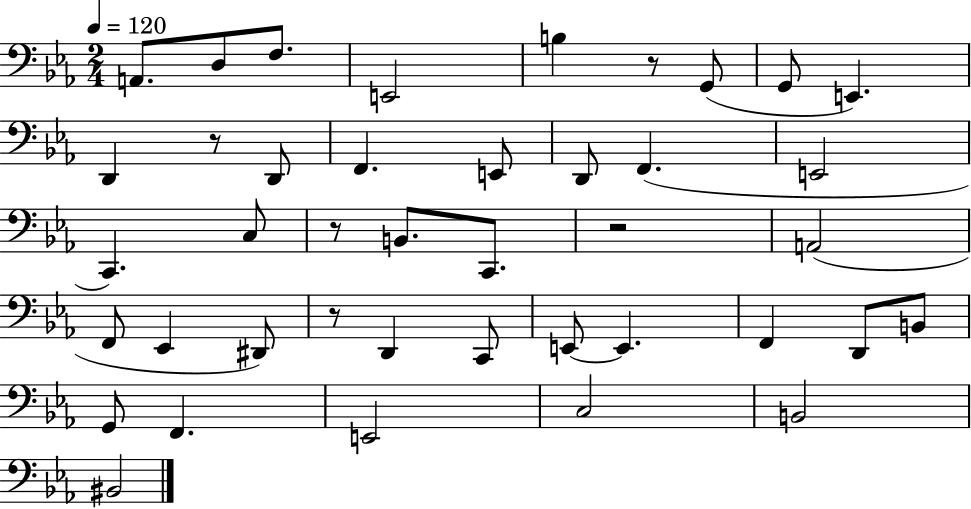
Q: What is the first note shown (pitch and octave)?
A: A2